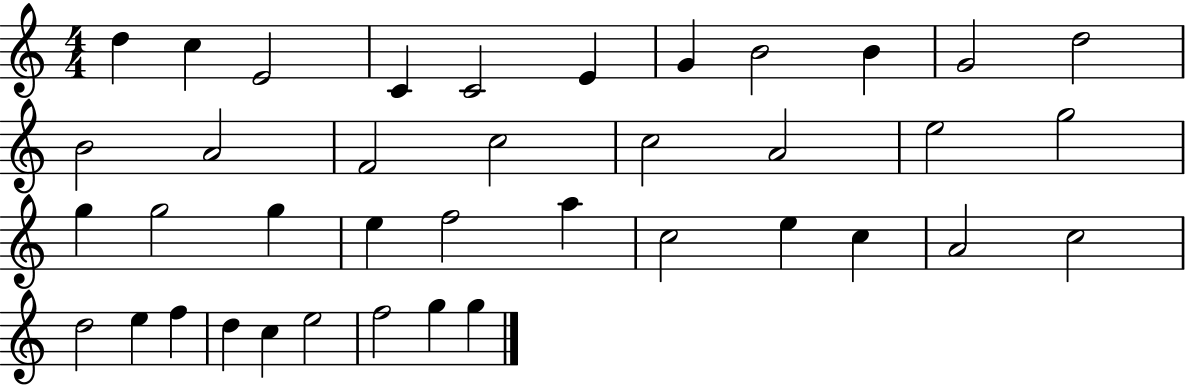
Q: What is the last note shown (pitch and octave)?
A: G5